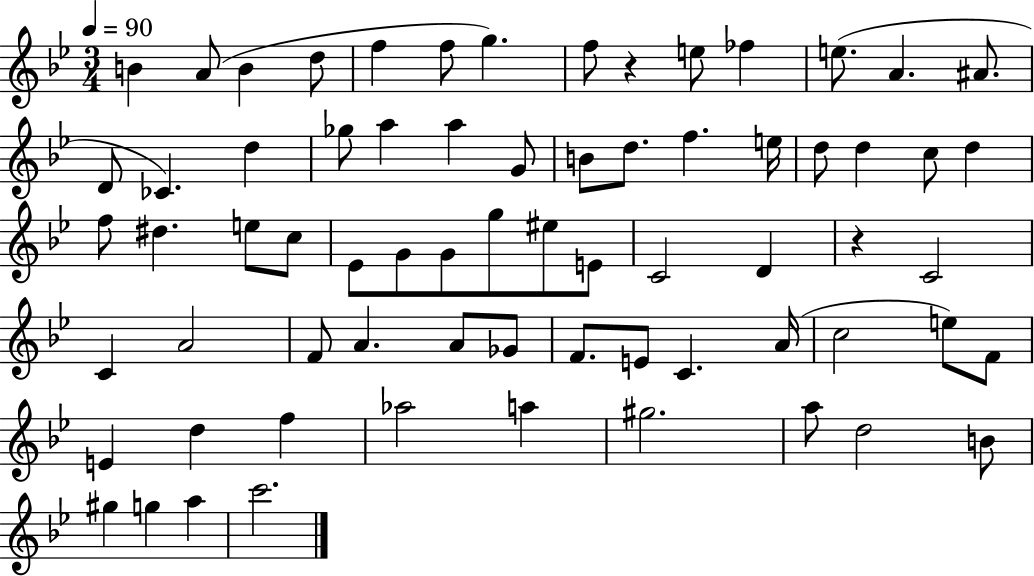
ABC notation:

X:1
T:
M:3/4
L:1/8
Q:1/4=90
K:Bb
=B2 (A =B2 d | f2 f g3) | f z2 =e _f2 | (=e3/2 A3 ^A3/2 |
D _C3) d2 | _g a2 a2 =G | =B d3/2 f3 =e/2 | d d2 c d2 |
f ^d3 =e c | E G G g ^e =E | C4 D2 | z2 C4 |
C2 A4 | F A3 A _G | F3/2 =E C3 (A/2 | c4 =e) F |
=E2 d2 f2 | _a4 =a2 | ^g6 | a d4 =B |
^g2 =g2 a2 | c'6 |]